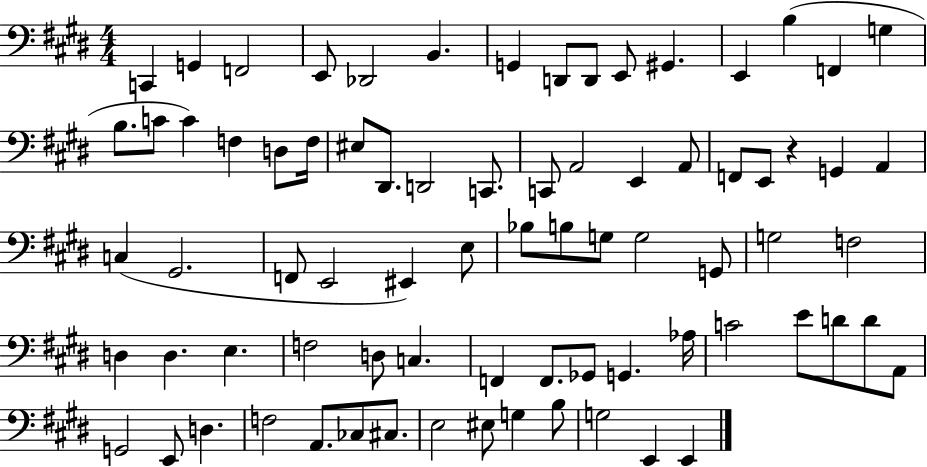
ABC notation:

X:1
T:
M:4/4
L:1/8
K:E clef=bass
=C,,2 =G,,2 =F,,4 | E,, _D,,4 B,,3 | =G,,2 =D,, =D,, E,, ^G,,3 | E,,2 (B,2 =F,,2 =G,2 |
B,3/2 =C =C2) =F,2 =D, =F,/2 | ^E, D,,3/2 =D,,4 =C,,3/2 | =C,, A,,4 E,,2 A,, | =F,, E,, z2 =G,,2 A,,2 |
(=C,2 G,,6 | =F,, E,,4 ^E,,2) =E, | _B, =B, =G, =G,4 =G,, | =G,4 =F,4 |
=D,2 =D,3 E,3 | =F,4 =D, =C,3 | =F,,2 =F,,3/2 _G,, =G,,3 _A,/2 | =C4 E =D =D A,, |
=G,,4 E,, =D,3 | =F,4 A,,3/2 _C, ^C,3/2 | E,4 ^E, =G,2 B, | =G,4 E,,2 E,,2 |]